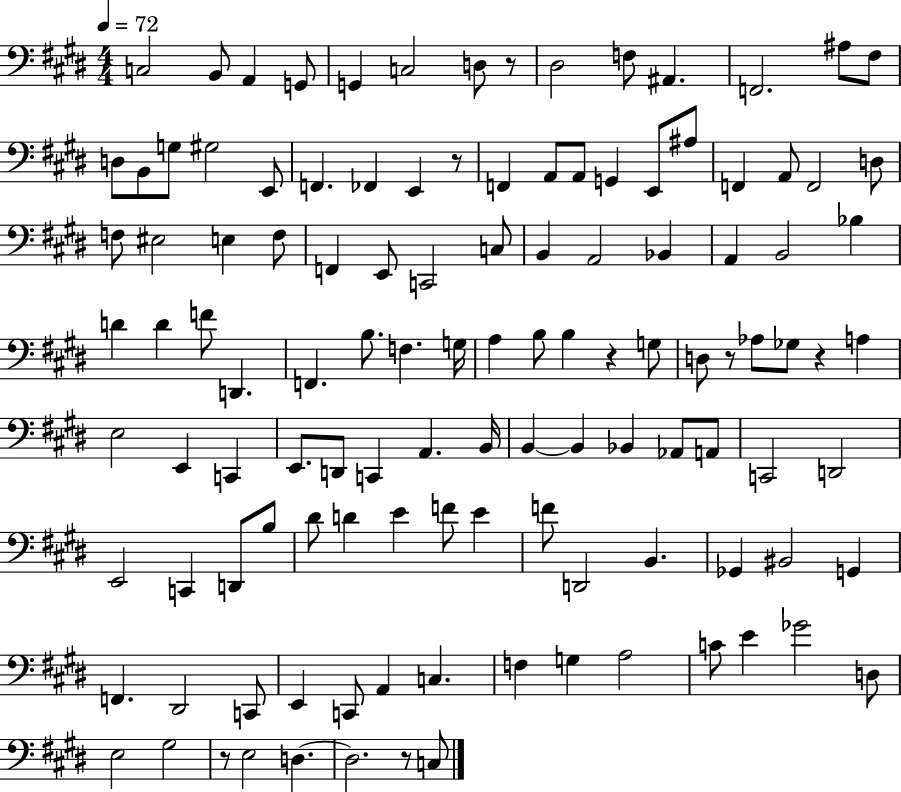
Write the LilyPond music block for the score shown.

{
  \clef bass
  \numericTimeSignature
  \time 4/4
  \key e \major
  \tempo 4 = 72
  c2 b,8 a,4 g,8 | g,4 c2 d8 r8 | dis2 f8 ais,4. | f,2. ais8 fis8 | \break d8 b,8 g8 gis2 e,8 | f,4. fes,4 e,4 r8 | f,4 a,8 a,8 g,4 e,8 ais8 | f,4 a,8 f,2 d8 | \break f8 eis2 e4 f8 | f,4 e,8 c,2 c8 | b,4 a,2 bes,4 | a,4 b,2 bes4 | \break d'4 d'4 f'8 d,4. | f,4. b8. f4. g16 | a4 b8 b4 r4 g8 | d8 r8 aes8 ges8 r4 a4 | \break e2 e,4 c,4 | e,8. d,8 c,4 a,4. b,16 | b,4~ b,4 bes,4 aes,8 a,8 | c,2 d,2 | \break e,2 c,4 d,8 b8 | dis'8 d'4 e'4 f'8 e'4 | f'8 d,2 b,4. | ges,4 bis,2 g,4 | \break f,4. dis,2 c,8 | e,4 c,8 a,4 c4. | f4 g4 a2 | c'8 e'4 ges'2 d8 | \break e2 gis2 | r8 e2 d4.~ | d2. r8 c8 | \bar "|."
}